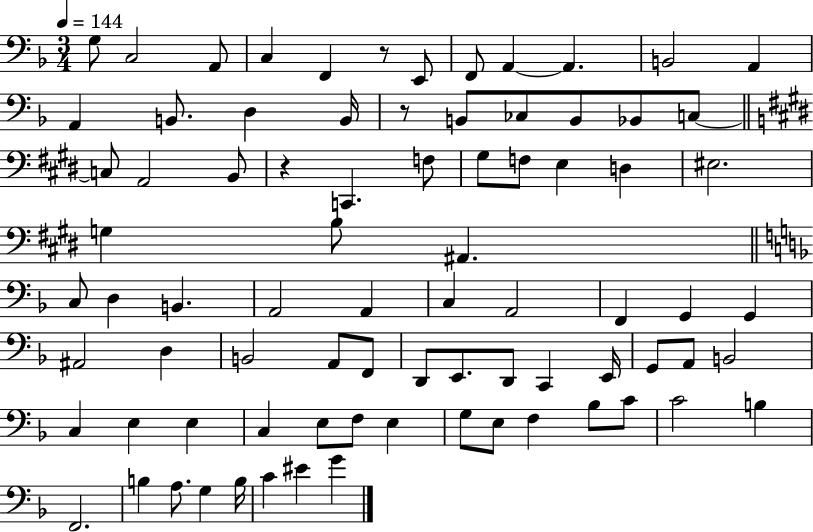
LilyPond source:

{
  \clef bass
  \numericTimeSignature
  \time 3/4
  \key f \major
  \tempo 4 = 144
  g8 c2 a,8 | c4 f,4 r8 e,8 | f,8 a,4~ a,4. | b,2 a,4 | \break a,4 b,8. d4 b,16 | r8 b,8 ces8 b,8 bes,8 c8~ | \bar "||" \break \key e \major c8 a,2 b,8 | r4 c,4. f8 | gis8 f8 e4 d4 | eis2. | \break g4 b8 ais,4. | \bar "||" \break \key f \major c8 d4 b,4. | a,2 a,4 | c4 a,2 | f,4 g,4 g,4 | \break ais,2 d4 | b,2 a,8 f,8 | d,8 e,8. d,8 c,4 e,16 | g,8 a,8 b,2 | \break c4 e4 e4 | c4 e8 f8 e4 | g8 e8 f4 bes8 c'8 | c'2 b4 | \break f,2. | b4 a8. g4 b16 | c'4 eis'4 g'4 | \bar "|."
}